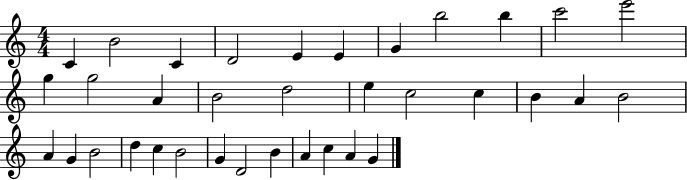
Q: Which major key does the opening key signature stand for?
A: C major